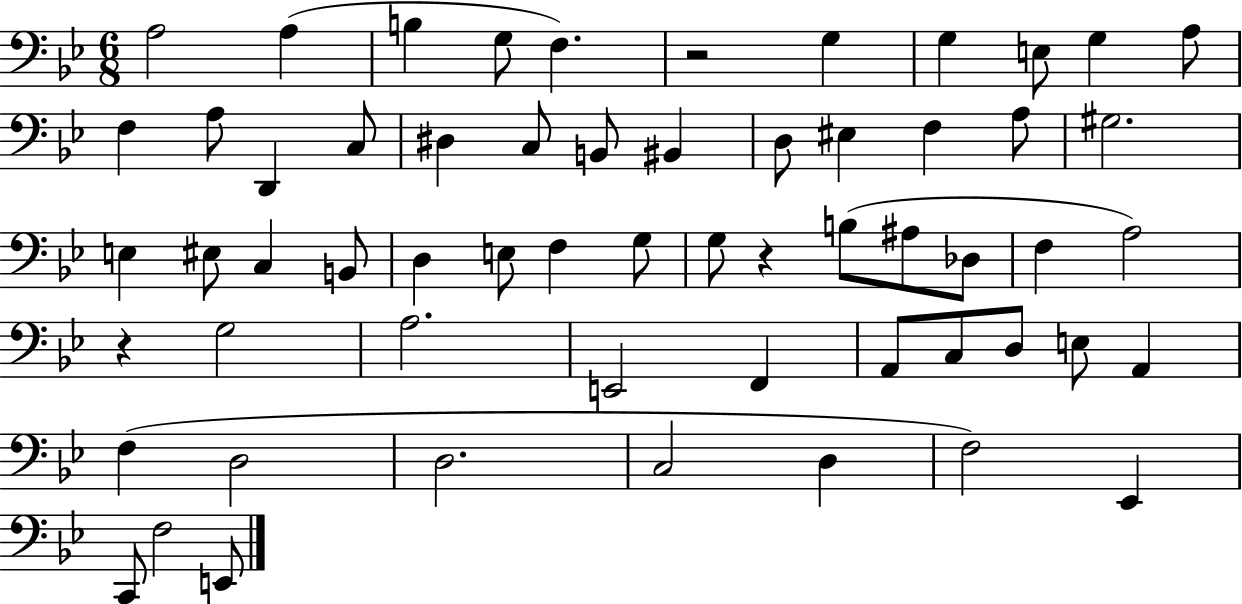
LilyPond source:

{
  \clef bass
  \numericTimeSignature
  \time 6/8
  \key bes \major
  a2 a4( | b4 g8 f4.) | r2 g4 | g4 e8 g4 a8 | \break f4 a8 d,4 c8 | dis4 c8 b,8 bis,4 | d8 eis4 f4 a8 | gis2. | \break e4 eis8 c4 b,8 | d4 e8 f4 g8 | g8 r4 b8( ais8 des8 | f4 a2) | \break r4 g2 | a2. | e,2 f,4 | a,8 c8 d8 e8 a,4 | \break f4( d2 | d2. | c2 d4 | f2) ees,4 | \break c,8 f2 e,8 | \bar "|."
}